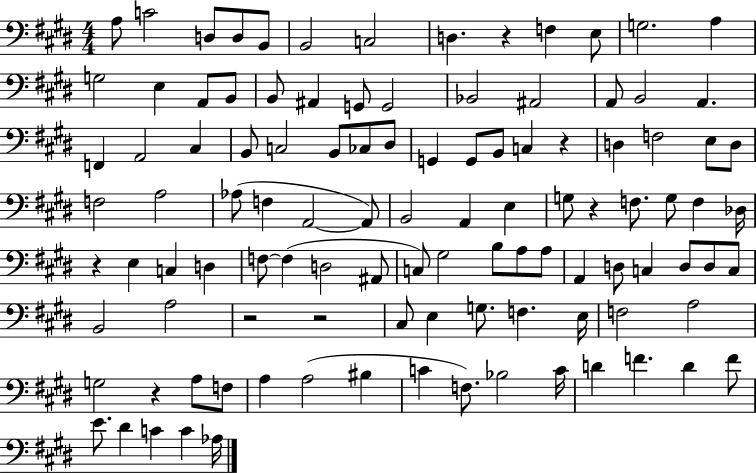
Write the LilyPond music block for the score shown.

{
  \clef bass
  \numericTimeSignature
  \time 4/4
  \key e \major
  a8 c'2 d8 d8 b,8 | b,2 c2 | d4. r4 f4 e8 | g2. a4 | \break g2 e4 a,8 b,8 | b,8 ais,4 g,8 g,2 | bes,2 ais,2 | a,8 b,2 a,4. | \break f,4 a,2 cis4 | b,8 c2 b,8 ces8 dis8 | g,4 g,8 b,8 c4 r4 | d4 f2 e8 d8 | \break f2 a2 | aes8( f4 a,2~ a,8) | b,2 a,4 e4 | g8 r4 f8. g8 f4 des16 | \break r4 e4 c4 d4 | f8~ f4( d2 ais,8 | c8) gis2 b8 a8 a8 | a,4 d8 c4 d8 d8 c8 | \break b,2 a2 | r2 r2 | cis8 e4 g8. f4. e16 | f2 a2 | \break g2 r4 a8 f8 | a4 a2( bis4 | c'4 f8.) bes2 c'16 | d'4 f'4. d'4 f'8 | \break e'8. dis'4 c'4 c'4 aes16 | \bar "|."
}